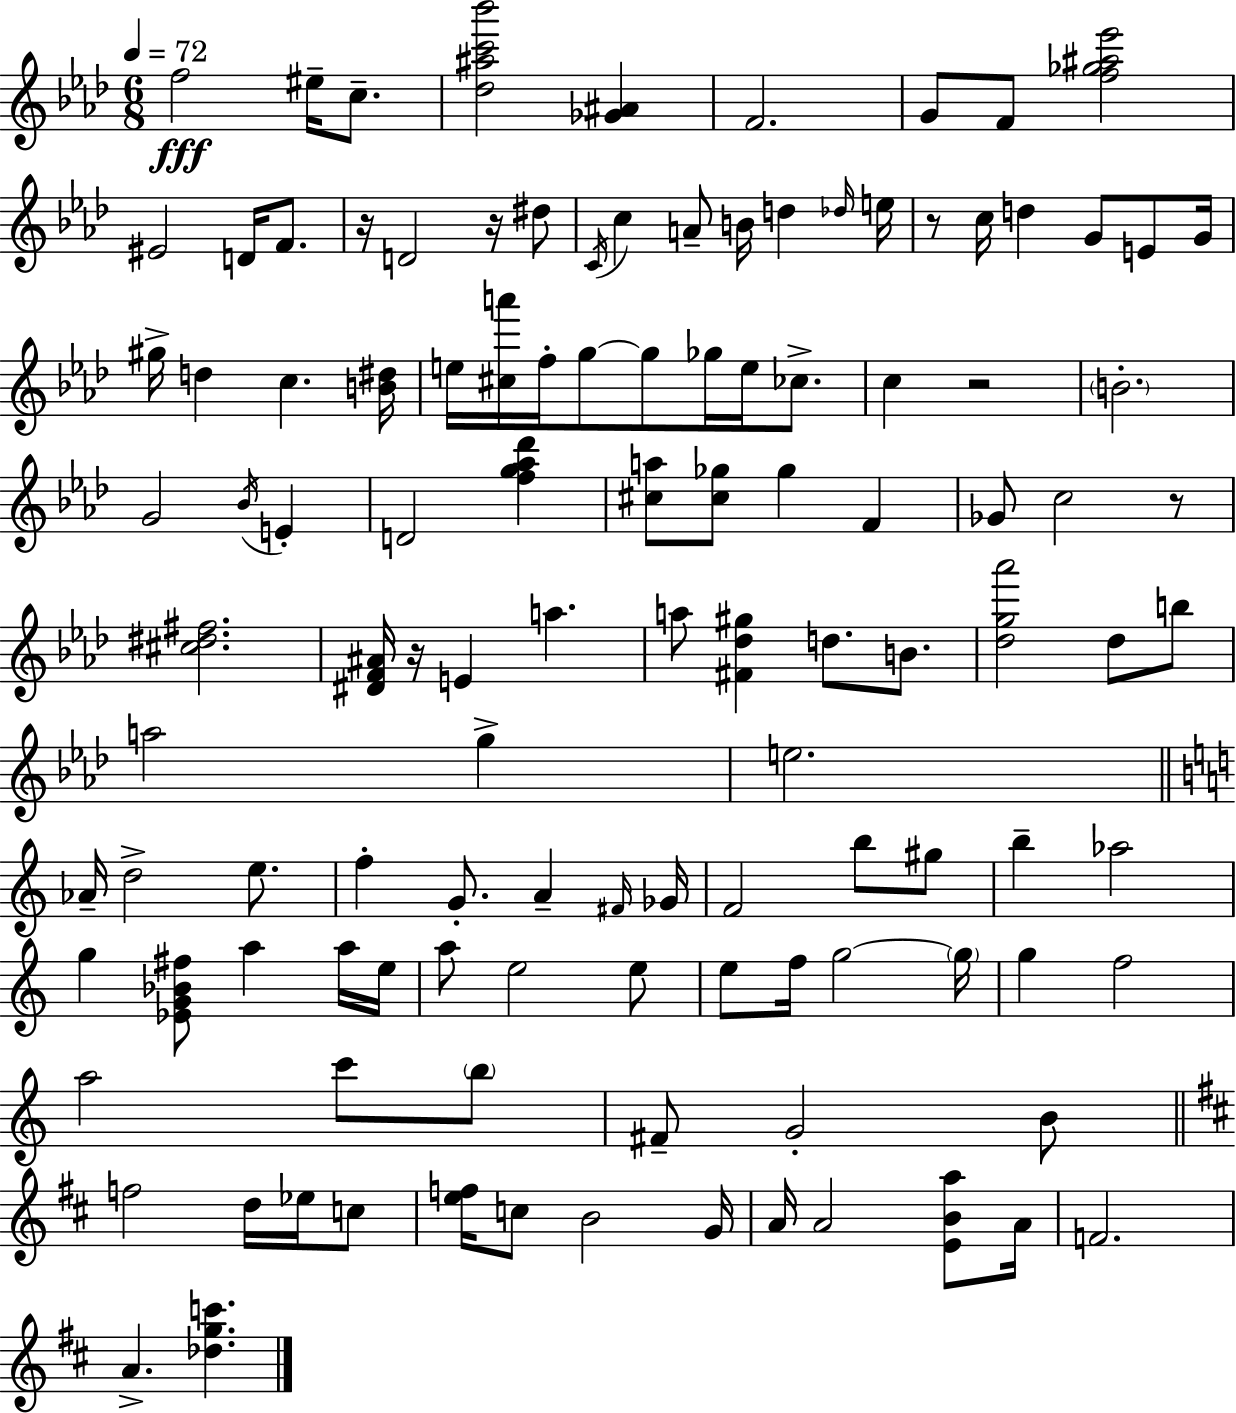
{
  \clef treble
  \numericTimeSignature
  \time 6/8
  \key f \minor
  \tempo 4 = 72
  f''2\fff eis''16-- c''8.-- | <des'' ais'' c''' bes'''>2 <ges' ais'>4 | f'2. | g'8 f'8 <f'' ges'' ais'' ees'''>2 | \break eis'2 d'16 f'8. | r16 d'2 r16 dis''8 | \acciaccatura { c'16 } c''4 a'8-- b'16 d''4 \grace { des''16 } e''16 | r8 c''16 d''4 g'8 e'8 g'16 | \break gis''16-> d''4 c''4. <b' dis''>16 | e''16 <cis'' a'''>16 f''16-. g''8~ g''8 ges''16 e''16 ces''8.-> | c''4 r2 | \parenthesize b'2.-. | \break g'2 \acciaccatura { bes'16 } e'4-. | d'2 <f'' g'' aes'' des'''>4 | <cis'' a''>8 <cis'' ges''>8 ges''4 f'4 | ges'8 c''2 r8 | \break <cis'' dis'' fis''>2. | <dis' f' ais'>16 r16 e'4 a''4. | a''8 <fis' des'' gis''>4 d''8. b'8. | <des'' g'' aes'''>2 des''8 b''8 | \break a''2 g''4-> | e''2. | \bar "||" \break \key c \major aes'16-- d''2-> e''8. | f''4-. g'8.-. a'4-- \grace { fis'16 } ges'16 | f'2 b''8 gis''8 | b''4-- aes''2 | \break g''4 <ees' g' bes' fis''>8 a''4 a''16 e''16 | a''8 e''2 e''8 | e''8 f''16 g''2~ \parenthesize g''16 | g''4 f''2 | \break a''2 c'''8 \parenthesize b''8 | fis'8-- g'2-. b'8 | \bar "||" \break \key d \major f''2 d''16 ees''16 c''8 | <e'' f''>16 c''8 b'2 g'16 | a'16 a'2 <e' b' a''>8 a'16 | f'2. | \break a'4.-> <des'' g'' c'''>4. | \bar "|."
}